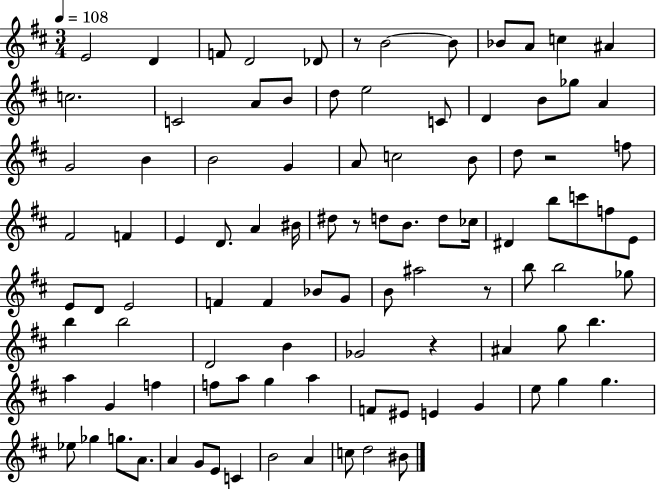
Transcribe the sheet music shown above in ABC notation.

X:1
T:
M:3/4
L:1/8
Q:1/4=108
K:D
E4 D2 | =F D4 _D | z B4- B | _B A =c2 ^A2 |
=c6 | =C4 A B | d e4 =C | D2 B _g A2 |
G4 B2 | B4 G2 | A =c4 B | d z4 =f |
F4 =F2 | E2 D3/2 A2 ^B/2 | ^d z =d B3/2 =d _c/2 | ^D2 b =c' =f E |
E D E4 | =F2 =F2 _B G | B ^a4 z | b b4 _g |
b2 b4 | D4 B2 | _G4 z2 | ^A2 g b3 |
a2 G2 =f2 | =f a g2 a2 | =F ^E =E2 G2 | e g2 g3 |
_e _g2 =g3/2 A3/2 | A2 G E =C2 | B4 A2 | =c d4 ^B |]